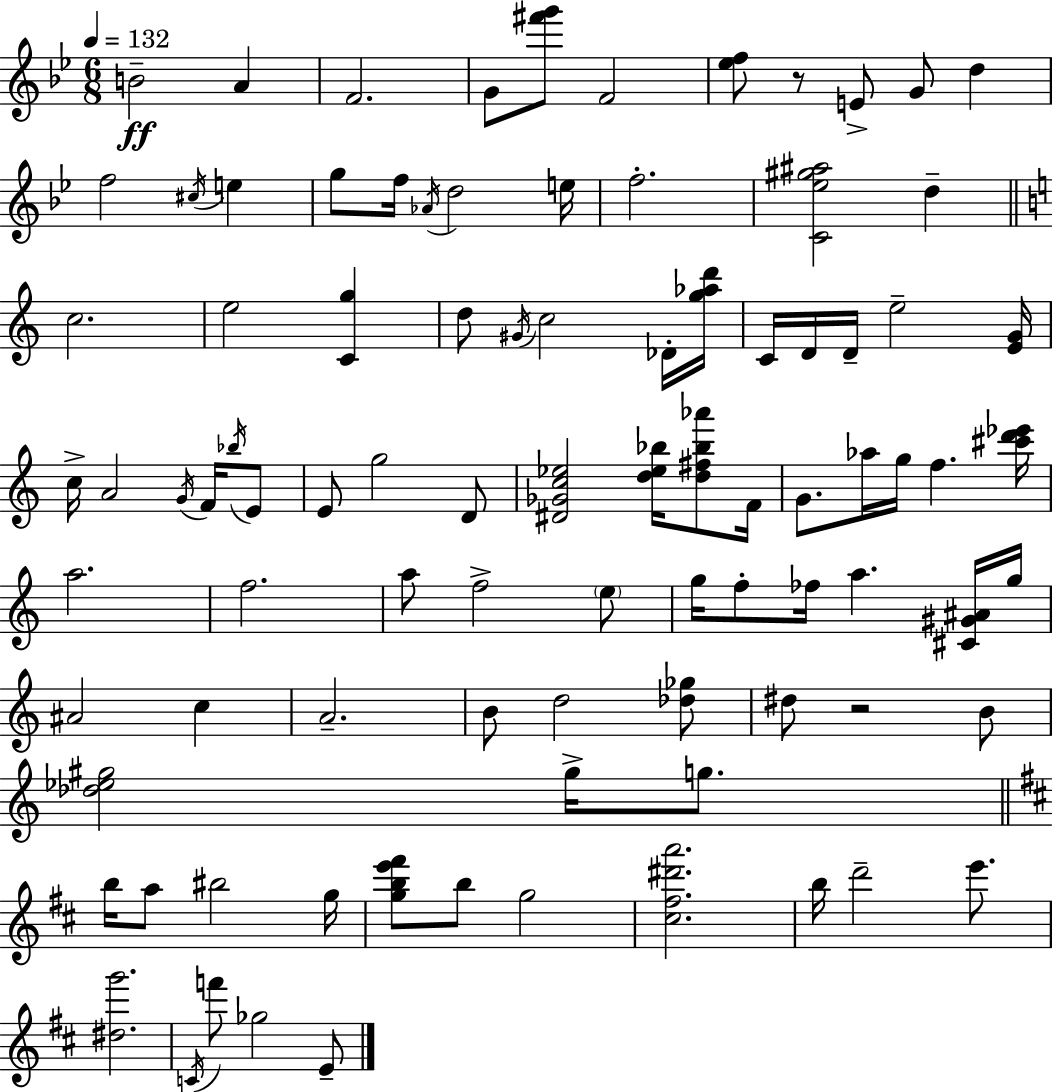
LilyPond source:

{
  \clef treble
  \numericTimeSignature
  \time 6/8
  \key g \minor
  \tempo 4 = 132
  b'2--\ff a'4 | f'2. | g'8 <fis''' g'''>8 f'2 | <ees'' f''>8 r8 e'8-> g'8 d''4 | \break f''2 \acciaccatura { cis''16 } e''4 | g''8 f''16 \acciaccatura { aes'16 } d''2 e''16 | f''2.-. | <c' ees'' gis'' ais''>2 d''4-- | \break \bar "||" \break \key c \major c''2. | e''2 <c' g''>4 | d''8 \acciaccatura { gis'16 } c''2 des'16-. <g'' aes'' d'''>16 | c'16 d'16 d'16-- e''2-- <e' g'>16 | \break c''16-> a'2 \acciaccatura { g'16 } f'16 \acciaccatura { bes''16 } e'8 | e'8 g''2 d'8 | <dis' ges' c'' ees''>2 <d'' ees'' bes''>16 <d'' fis'' bes'' aes'''>8 f'16 | g'8. aes''16 g''16 f''4. <cis''' d''' ees'''>16 | \break a''2. | f''2. | a''8 f''2-> \parenthesize e''8 | g''16 f''8-. fes''16 a''4. <cis' gis' ais'>16 g''16 | \break ais'2 c''4 | a'2.-- | b'8 d''2 <des'' ges''>8 | dis''8 r2 b'8 | \break <des'' ees'' gis''>2 gis''16-> g''8. | \bar "||" \break \key d \major b''16 a''8 bis''2 g''16 | <g'' b'' e''' fis'''>8 b''8 g''2 | <cis'' fis'' dis''' a'''>2. | b''16 d'''2-- e'''8. | \break <dis'' g'''>2. | \acciaccatura { c'16 } f'''8 ges''2 e'8-- | \bar "|."
}